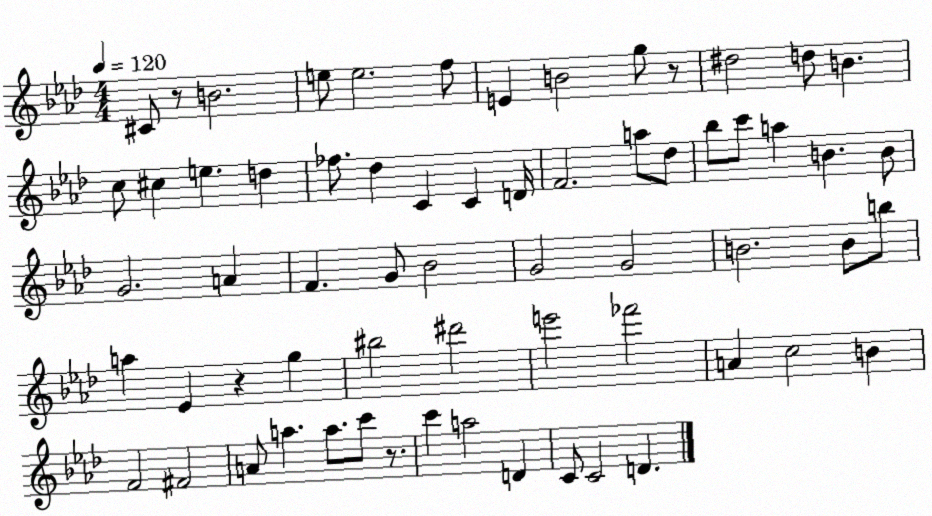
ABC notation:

X:1
T:
M:4/4
L:1/8
Q:1/4=120
K:Ab
^C z =B6 | =e =e6 f | =E2 =B4 g z | ^d4 =d =B3 |
c ^c2 =e3 =d2 | _f3/2 d2 C2 C2 =D/2 | F6 =a d | b c' =a2 =B3 =B |
G6 =A2 | F3 G B4 | G4 G4 | =B6 =B =b |
=a2 E2 z2 g2 | ^b4 ^d'4 | =e'4 _f'4 | =A2 c4 =B2 |
F4 ^F4 | =A =a3 =a3/2 c' z3/2 | c'2 =a4 =D2 | C C4 =D3 |]